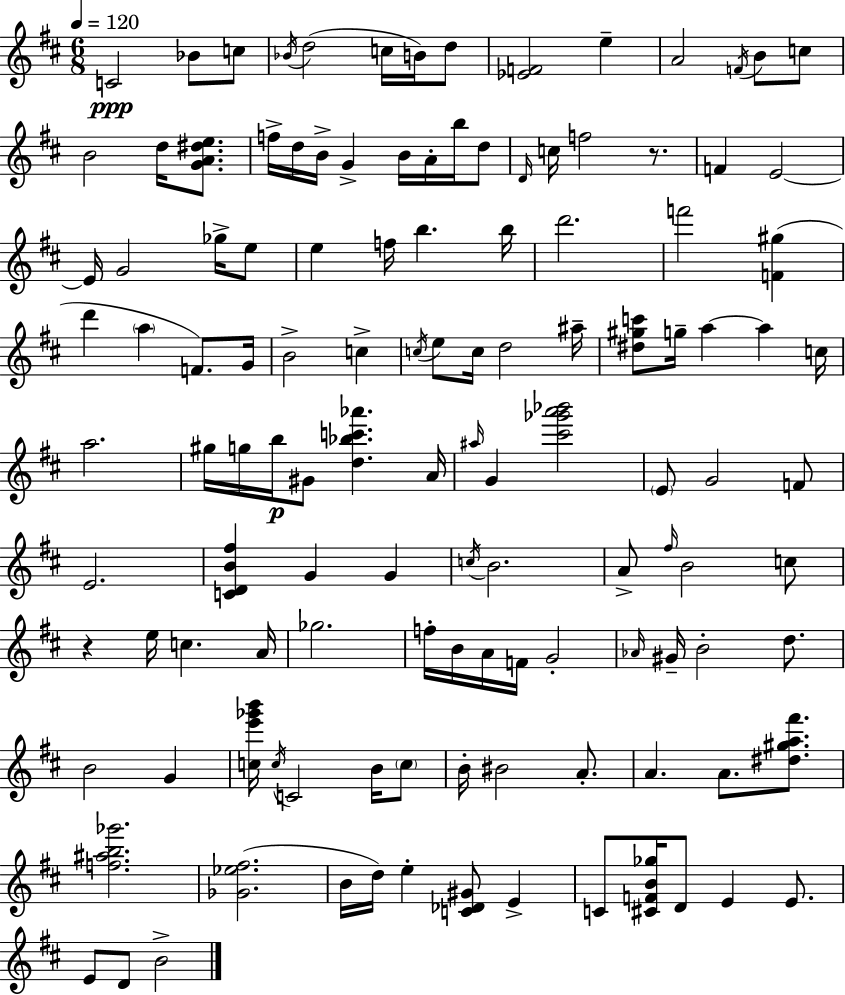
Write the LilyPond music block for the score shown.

{
  \clef treble
  \numericTimeSignature
  \time 6/8
  \key d \major
  \tempo 4 = 120
  c'2\ppp bes'8 c''8 | \acciaccatura { bes'16 } d''2( c''16 b'16) d''8 | <ees' f'>2 e''4-- | a'2 \acciaccatura { f'16 } b'8 c''8 | \break b'2 d''16 <g' a' dis'' e''>8. | f''16-> d''16 b'16-> g'4-> b'16 a'16-. b''16 d''8 | \grace { d'16 } c''16 f''2 r8. | f'4 e'2~ | \break e'16 g'2 ges''16-> e''8 | e''4 f''16 b''4. b''16 | d'''2. | f'''2 <f' gis''>4( | \break d'''4 \parenthesize a''4 f'8.) g'16 | b'2-> c''4-> | \acciaccatura { c''16 } e''8 c''16 d''2 ais''16-- | <dis'' gis'' c'''>8 g''16-- a''4~ a''4 c''16 | \break a''2. | gis''16 g''16 b''16\p gis'8 <d'' bes'' c''' aes'''>4. a'16 | \grace { ais''16 } g'4 <cis''' ges''' a''' bes'''>2 | \parenthesize e'8 g'2 f'8 | \break e'2. | <c' d' b' fis''>4 g'4 g'4 | \acciaccatura { c''16 } b'2. | a'8-> \grace { fis''16 } b'2 c''8 | \break r4 e''16 c''4. a'16 | ges''2. | f''16-. b'16 a'16 f'16 g'2-. | \grace { aes'16 } gis'16-- b'2-. d''8. | \break b'2 g'4 | <c'' e''' ges''' b'''>16 \acciaccatura { c''16 } c'2 b'16 \parenthesize c''8 | b'16-. bis'2 a'8.-. | a'4. a'8. <dis'' gis'' a'' fis'''>8. | \break <f'' ais'' b'' ges'''>2. | <ges' ees'' fis''>2.( | b'16 d''16) e''4-. <c' des' gis'>8 e'4-> | c'8 <cis' f' b' ges''>16 d'8 e'4 e'8. | \break e'8 d'8 b'2-> | \bar "|."
}